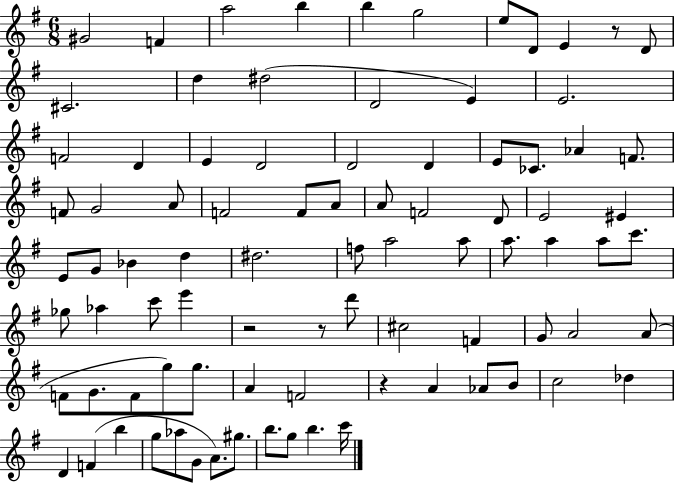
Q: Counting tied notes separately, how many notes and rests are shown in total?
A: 87